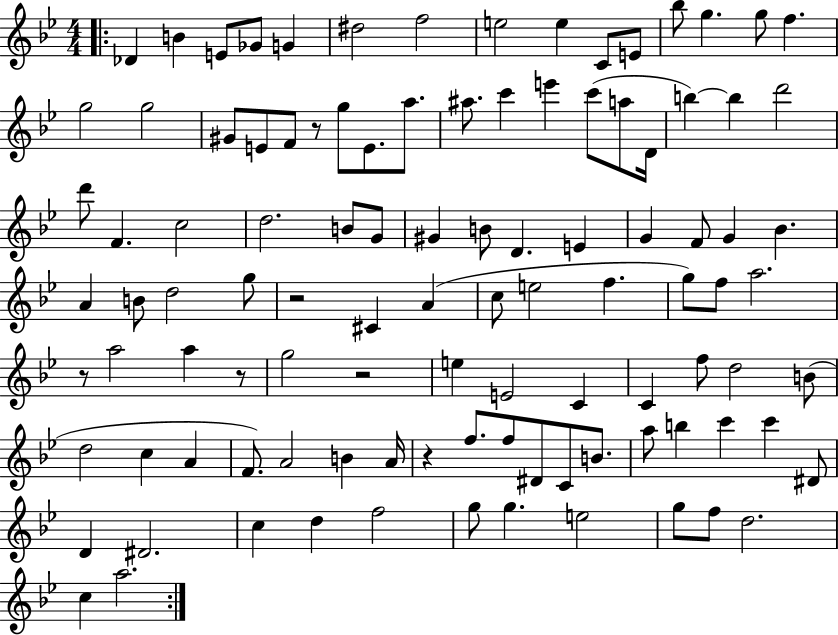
Db4/q B4/q E4/e Gb4/e G4/q D#5/h F5/h E5/h E5/q C4/e E4/e Bb5/e G5/q. G5/e F5/q. G5/h G5/h G#4/e E4/e F4/e R/e G5/e E4/e. A5/e. A#5/e. C6/q E6/q C6/e A5/e D4/s B5/q B5/q D6/h D6/e F4/q. C5/h D5/h. B4/e G4/e G#4/q B4/e D4/q. E4/q G4/q F4/e G4/q Bb4/q. A4/q B4/e D5/h G5/e R/h C#4/q A4/q C5/e E5/h F5/q. G5/e F5/e A5/h. R/e A5/h A5/q R/e G5/h R/h E5/q E4/h C4/q C4/q F5/e D5/h B4/e D5/h C5/q A4/q F4/e. A4/h B4/q A4/s R/q F5/e. F5/e D#4/e C4/e B4/e. A5/e B5/q C6/q C6/q D#4/e D4/q D#4/h. C5/q D5/q F5/h G5/e G5/q. E5/h G5/e F5/e D5/h. C5/q A5/h.